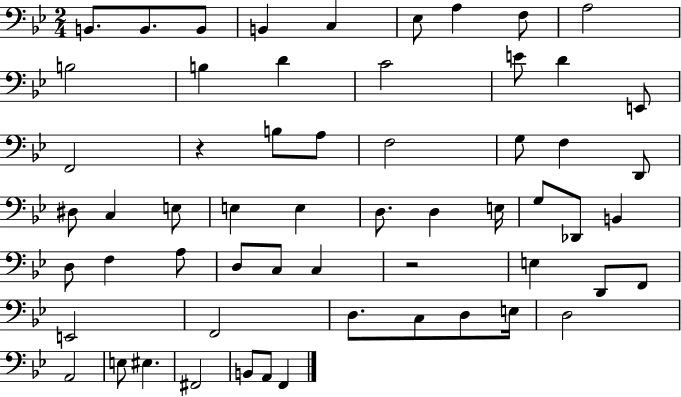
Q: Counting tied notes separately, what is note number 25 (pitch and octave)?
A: C3